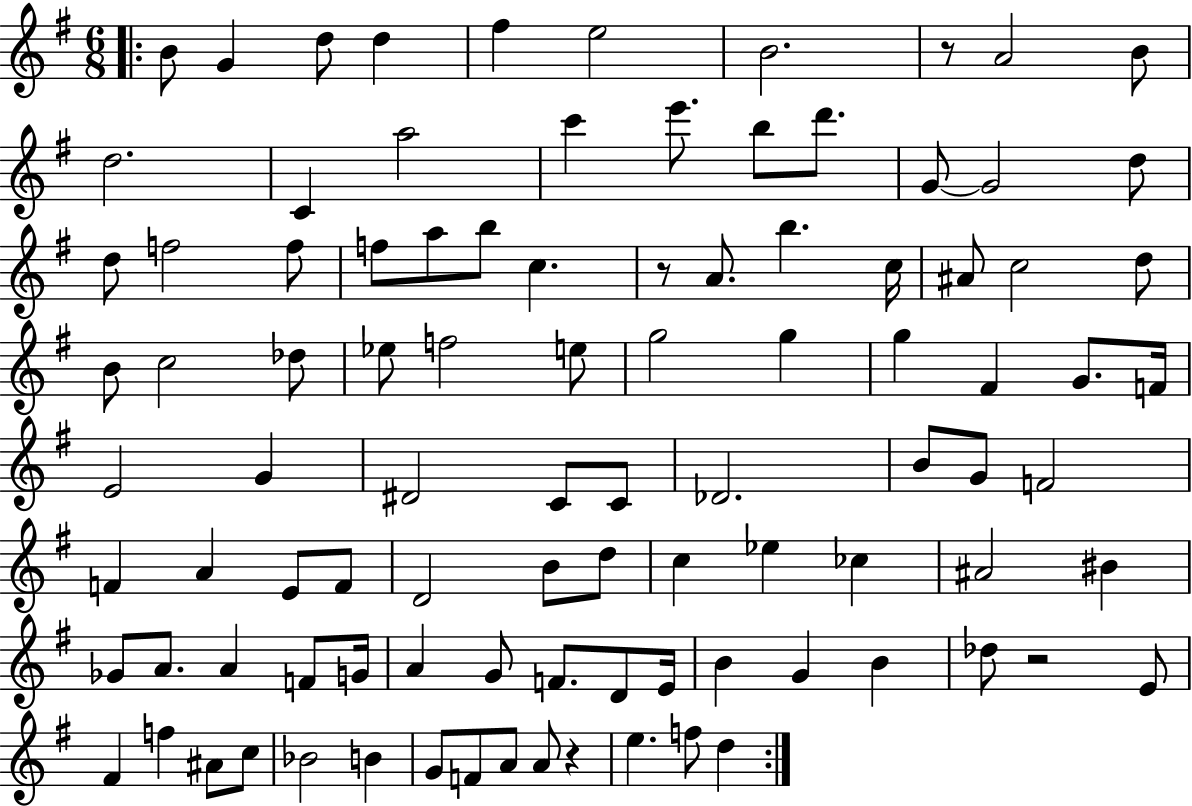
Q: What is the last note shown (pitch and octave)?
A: D5